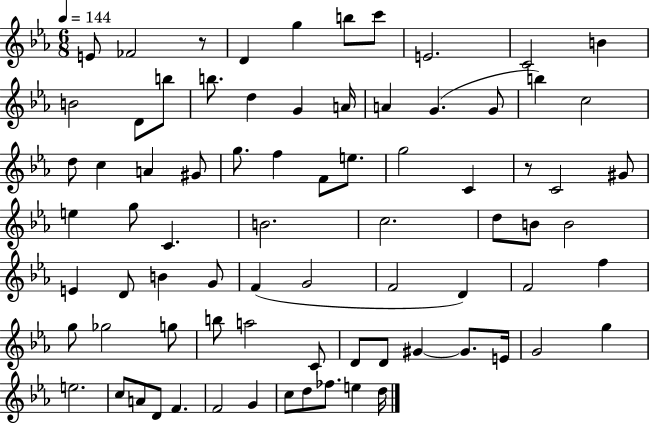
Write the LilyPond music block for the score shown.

{
  \clef treble
  \numericTimeSignature
  \time 6/8
  \key ees \major
  \tempo 4 = 144
  e'8 fes'2 r8 | d'4 g''4 b''8 c'''8 | e'2. | c'2 b'4 | \break b'2 d'8 b''8 | b''8. d''4 g'4 a'16 | a'4 g'4.( g'8 | b''4) c''2 | \break d''8 c''4 a'4 gis'8 | g''8. f''4 f'8 e''8. | g''2 c'4 | r8 c'2 gis'8 | \break e''4 g''8 c'4. | b'2. | c''2. | d''8 b'8 b'2 | \break e'4 d'8 b'4 g'8 | f'4( g'2 | f'2 d'4) | f'2 f''4 | \break g''8 ges''2 g''8 | b''8 a''2 c'8 | d'8 d'8 gis'4~ gis'8. e'16 | g'2 g''4 | \break e''2. | c''8 a'8 d'8 f'4. | f'2 g'4 | c''8 d''8 fes''8. e''4 d''16 | \break \bar "|."
}